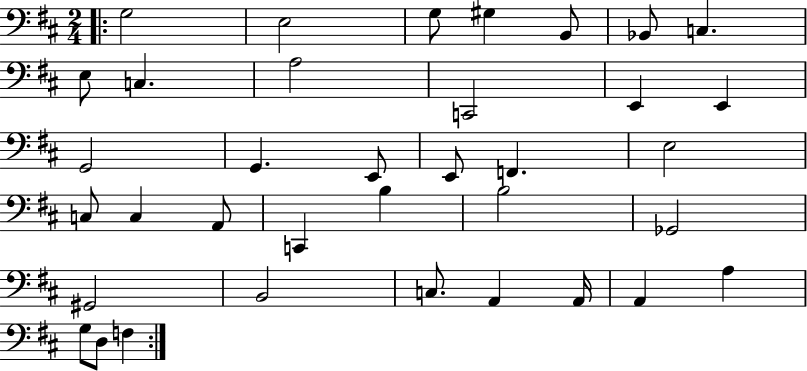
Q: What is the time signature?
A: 2/4